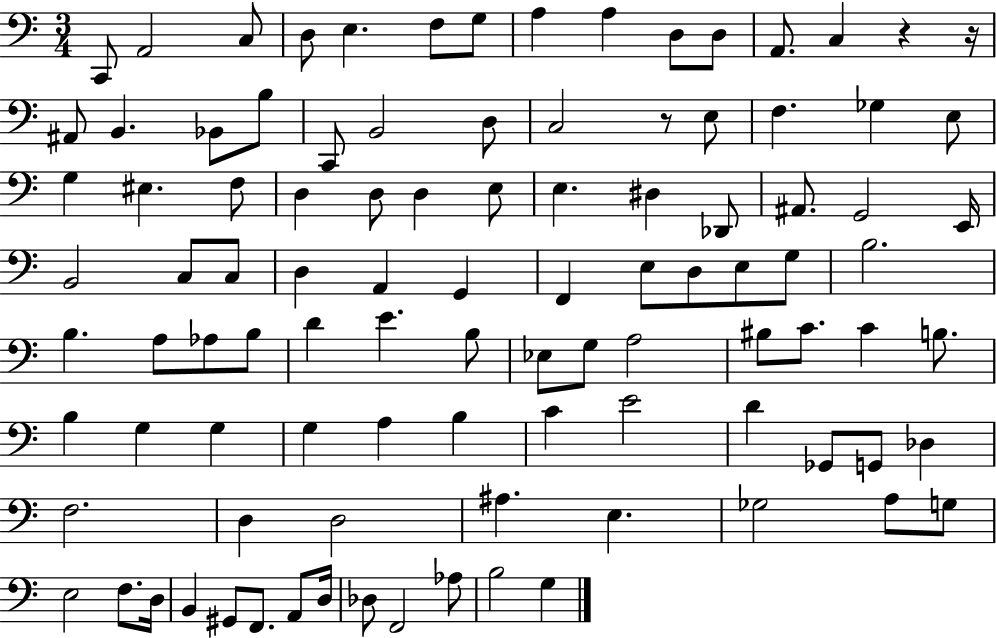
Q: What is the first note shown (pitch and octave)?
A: C2